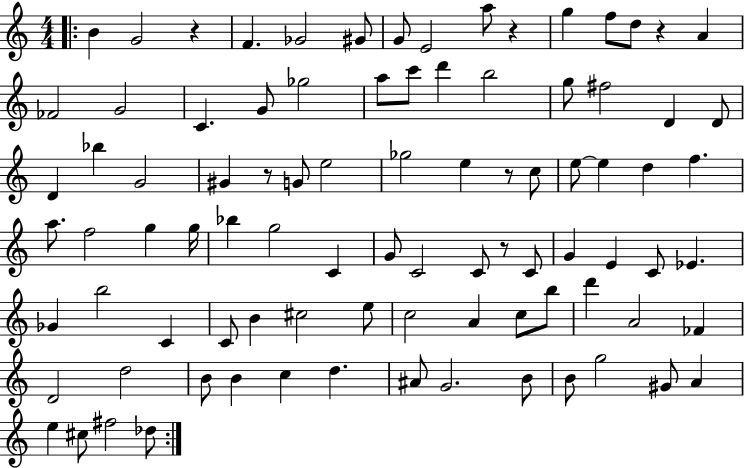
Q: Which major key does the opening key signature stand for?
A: C major